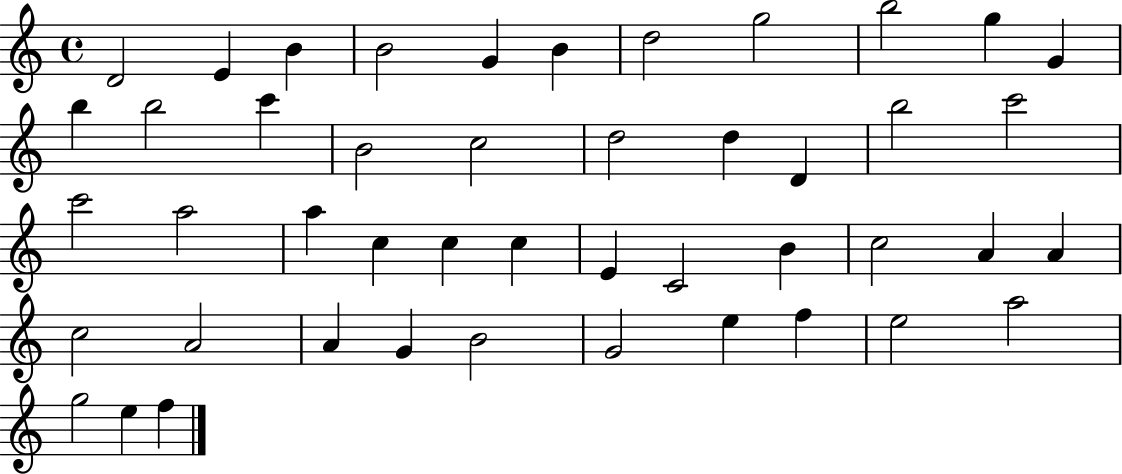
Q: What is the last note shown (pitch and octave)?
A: F5